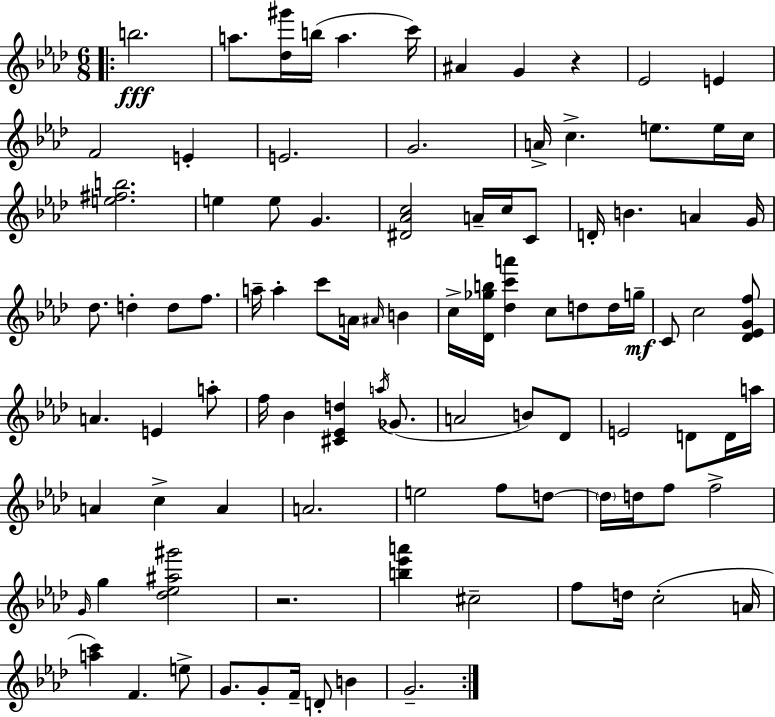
B5/h. A5/e. [Db5,G#6]/s B5/s A5/q. C6/s A#4/q G4/q R/q Eb4/h E4/q F4/h E4/q E4/h. G4/h. A4/s C5/q. E5/e. E5/s C5/s [E5,F#5,B5]/h. E5/q E5/e G4/q. [D#4,Ab4,C5]/h A4/s C5/s C4/e D4/s B4/q. A4/q G4/s Db5/e. D5/q D5/e F5/e. A5/s A5/q C6/e A4/s {A#4/s} B4/q C5/s [Db4,Gb5,B5]/s [Db5,C6,A6]/q C5/e D5/e D5/s G5/s C4/e C5/h [Db4,Eb4,G4,F5]/e A4/q. E4/q A5/e F5/s Bb4/q [C#4,Eb4,D5]/q {A5/s} Gb4/e. A4/h B4/e Db4/e E4/h D4/e D4/s A5/s A4/q C5/q A4/q A4/h. E5/h F5/e D5/e D5/s D5/s F5/e F5/h {G4/s} G5/q [Db5,Eb5,A#5,G#6]/h R/h. [B5,Eb6,A6]/q C#5/h F5/e D5/s C5/h A4/s [A5,C6]/q F4/q. E5/e G4/e. G4/e F4/s D4/e B4/q G4/h.